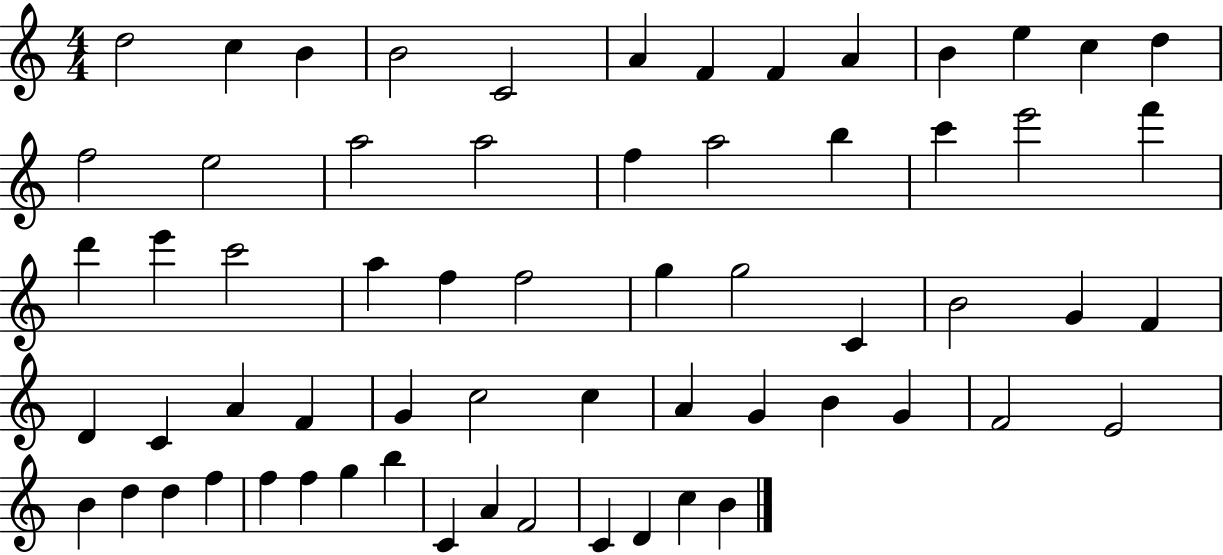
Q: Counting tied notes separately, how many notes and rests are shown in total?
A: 63